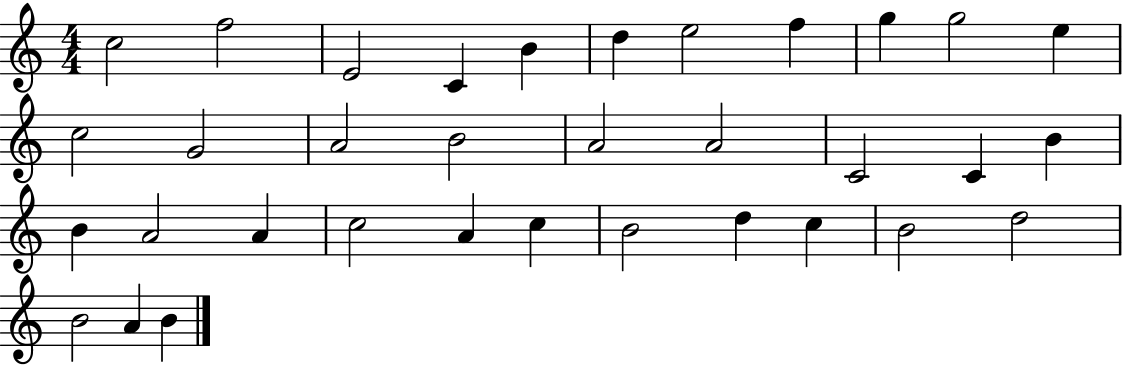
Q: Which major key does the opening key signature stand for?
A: C major